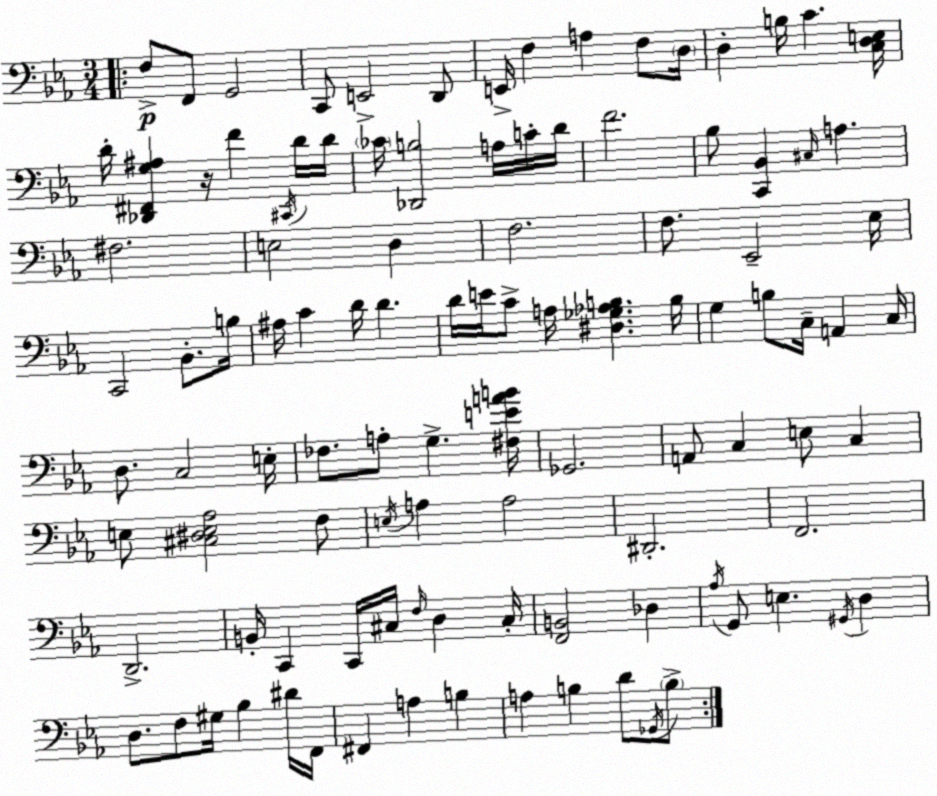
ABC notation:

X:1
T:
M:3/4
L:1/8
K:Eb clef=bass
|: !p!!accent!F, F,, G,,4 | C,, !accent!=E,,4 D,, | !accent!=E,,/2 F,2 =A,2 F, D,/2 | .D,2 =B,/2 C3 [C,D,=E,]/2 |
.D/2 [_D,,^F,,G,^A,]2 z/2 =F2 {/^C,,/2} =D/2 =D/2 | _C/2 [_D,,=B,]4 =A,/2 .=C/2 =D/2 | F6 | B, [C,,B,,]2 {^C,/2} =A,3 |
^F,6 | =E,4 D,2 | F,6 | F,3/2 !tenuto!E,,4 E,/2 |
C,,4 .B,,3/2 =B,/2 | ^A,/2 C2 D/2 D3 | D/2 =E/2 !accent!C =A,/2 [^D,_G,_A,=B,]3 =B,/2 | G,2 =B, !tenuto!C,/2 =A,,2 C,/2 |
D,3/2 C,4 .=E,/2 | _F,3/2 .=A, !accent!G,3 [^F,=E=A=B]/2 | _G,,6 | =A,, C,2 =E, C,2 |
=E, [^C,^D,=E,A,]4 F, | {/=E,/2} =A,2 =A,4 | .^D,,6 | F,,6 |
!accent!D,,6 | .=B,,/2 C,,2 C,,/2 ^C,/2 {F,/2} D,2 .^C,/2 | [F,,=B,,]4 _D,2 | {/A,/2} G,, =E,3 {/^G,,/2} D,2 |
D,3/2 F, ^G,/2 B,2 ^D/2 F,,/2 | ^F,,2 =A,2 =B,2 | =A,2 =B,2 D {/_G,,/2} !accent!=B, :|